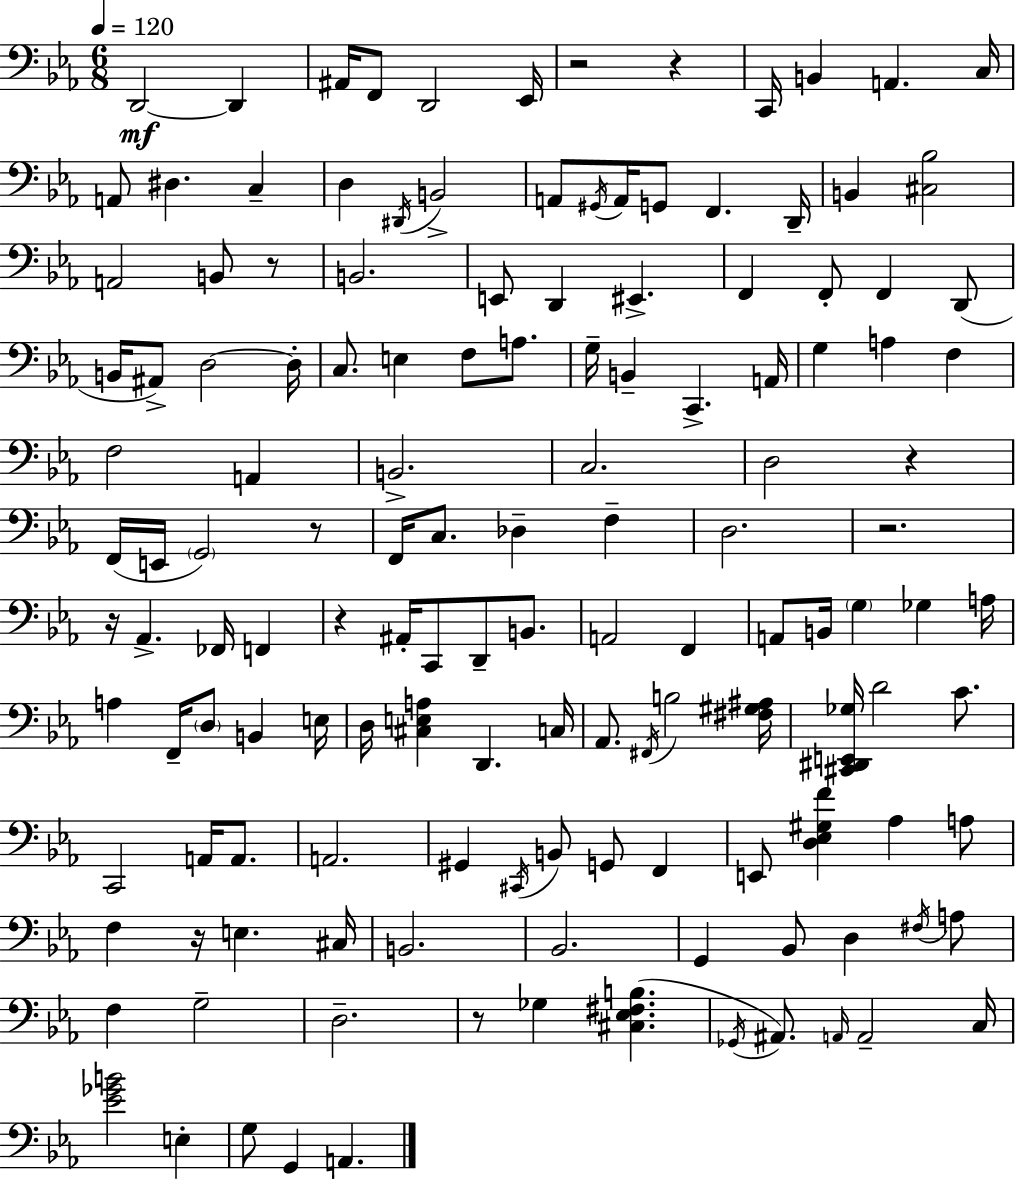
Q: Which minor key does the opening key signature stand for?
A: C minor